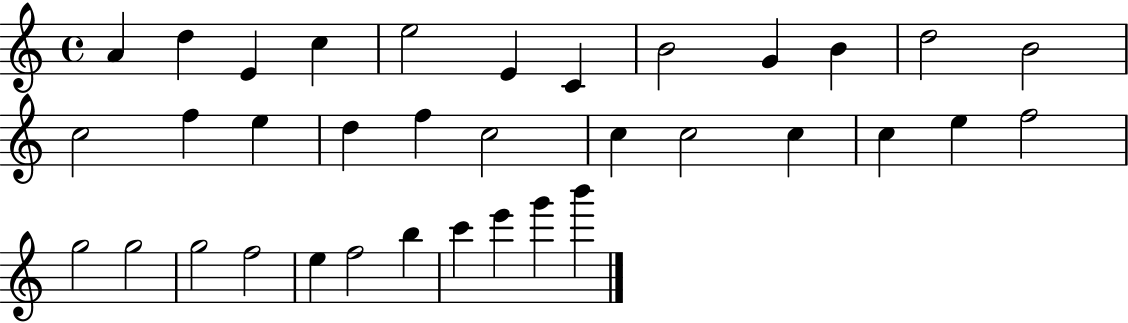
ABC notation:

X:1
T:
M:C
L:1/8
K:C
A2 d2 E2 c2 | e4 E2 C2 | B4 G2 B2 | d4 B4 |
c4 f2 e2 | d2 f2 c4 | c2 c4 c2 | c2 e2 f4 |
g4 g4 | g4 f4 | e2 f4 b2 | c'2 e'2 g'2 b'2 |]